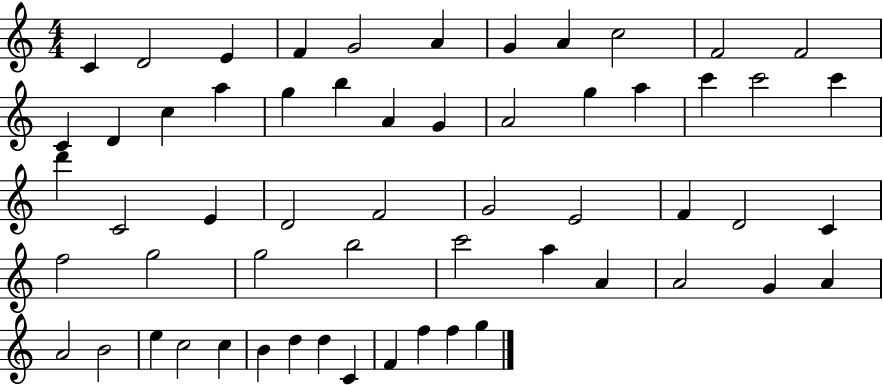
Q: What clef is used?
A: treble